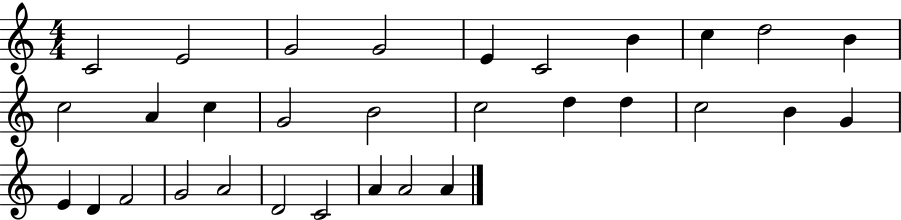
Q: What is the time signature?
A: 4/4